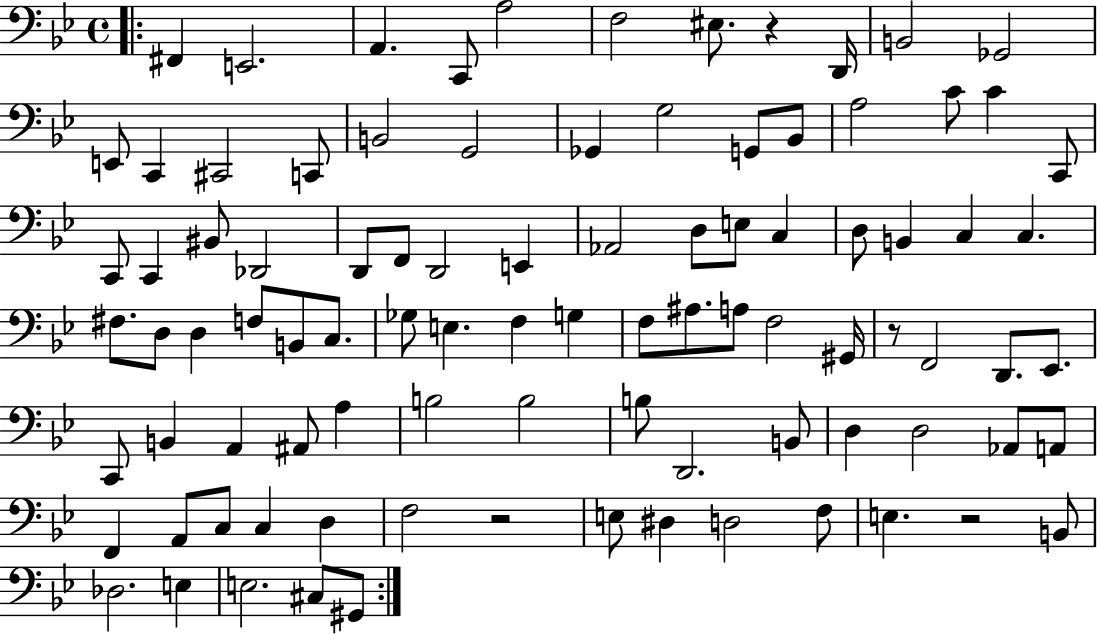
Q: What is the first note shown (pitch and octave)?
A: F#2